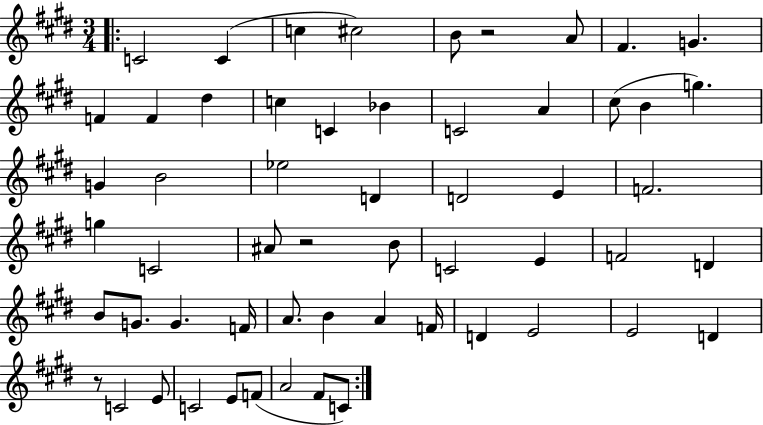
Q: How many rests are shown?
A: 3